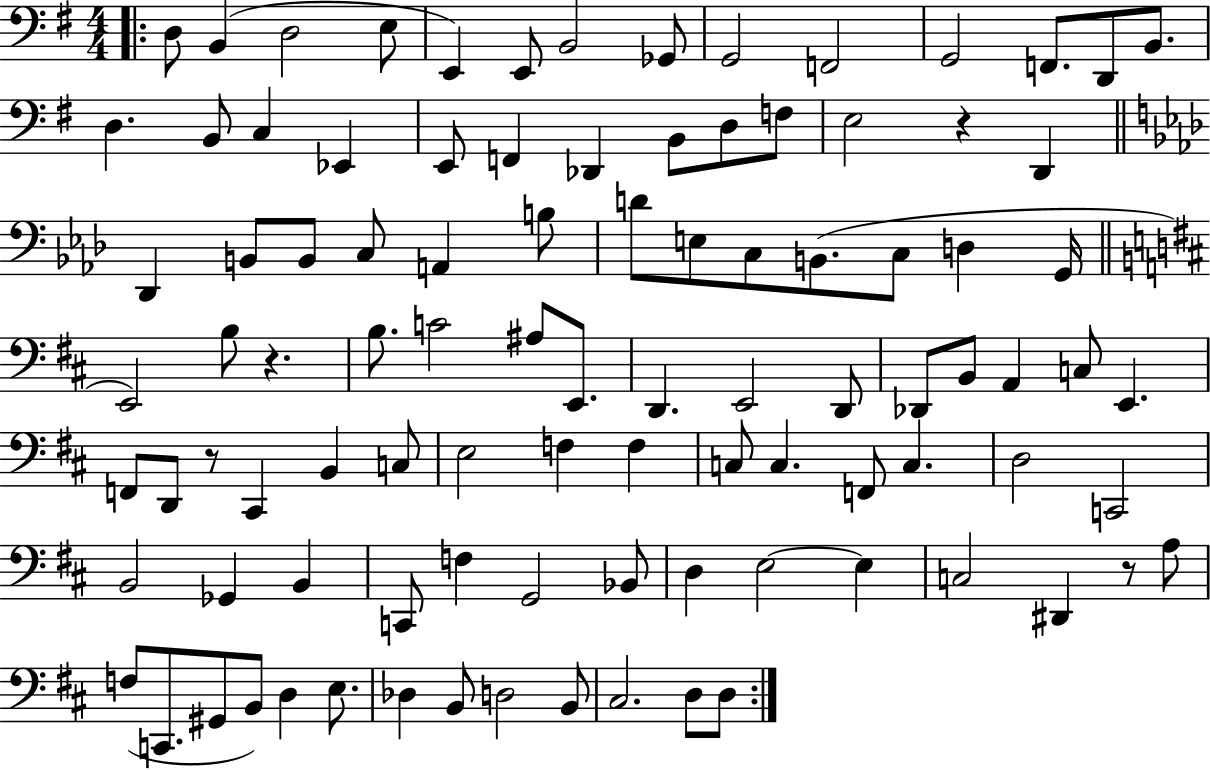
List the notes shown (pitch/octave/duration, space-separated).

D3/e B2/q D3/h E3/e E2/q E2/e B2/h Gb2/e G2/h F2/h G2/h F2/e. D2/e B2/e. D3/q. B2/e C3/q Eb2/q E2/e F2/q Db2/q B2/e D3/e F3/e E3/h R/q D2/q Db2/q B2/e B2/e C3/e A2/q B3/e D4/e E3/e C3/e B2/e. C3/e D3/q G2/s E2/h B3/e R/q. B3/e. C4/h A#3/e E2/e. D2/q. E2/h D2/e Db2/e B2/e A2/q C3/e E2/q. F2/e D2/e R/e C#2/q B2/q C3/e E3/h F3/q F3/q C3/e C3/q. F2/e C3/q. D3/h C2/h B2/h Gb2/q B2/q C2/e F3/q G2/h Bb2/e D3/q E3/h E3/q C3/h D#2/q R/e A3/e F3/e C2/e. G#2/e B2/e D3/q E3/e. Db3/q B2/e D3/h B2/e C#3/h. D3/e D3/e